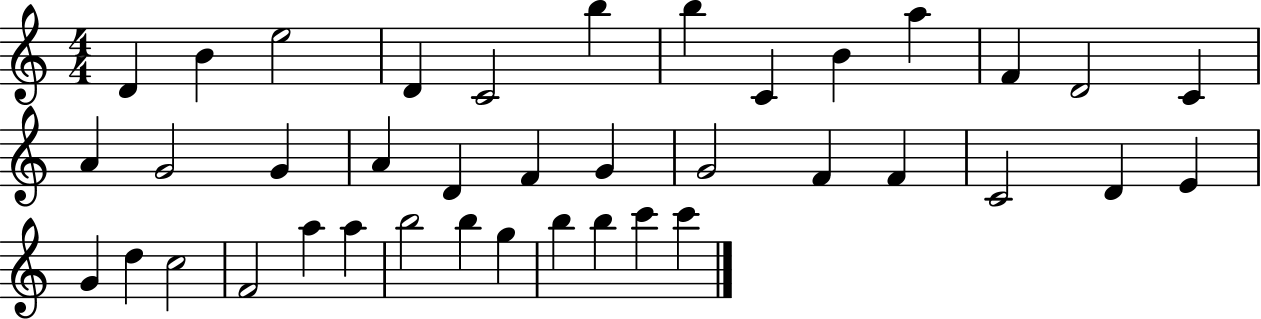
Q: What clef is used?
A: treble